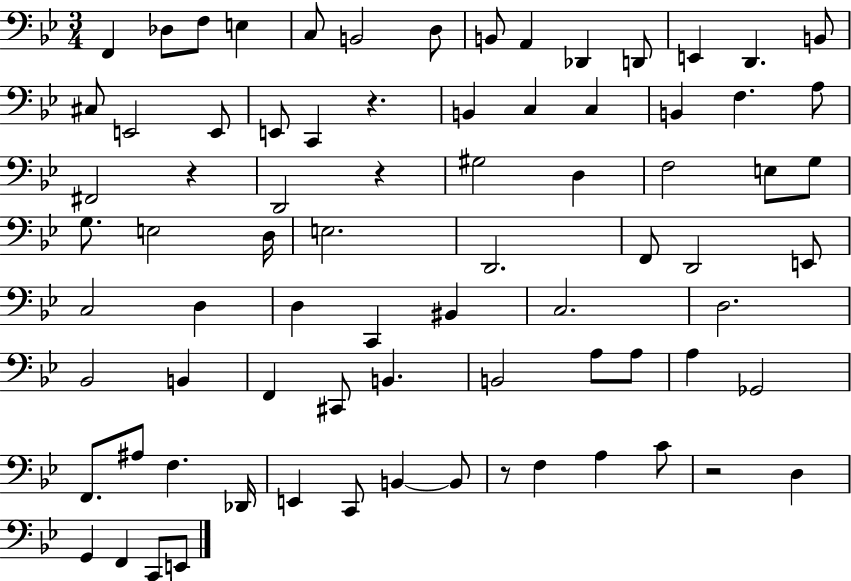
X:1
T:
M:3/4
L:1/8
K:Bb clef=bass
F,,2 _D, F, =E,2 | C, =B,,4 D, | =B,, A,,2 _D,,2 =D,, | =E,,2 D,,3 =B,, |
^C, =E,,4 =E,, | =E,, C,,2 z3 | =B,,2 C,2 C,2 | =B,,2 F,3 A, |
^F,,4 z2 | D,,4 z2 | ^G,4 D,2 | F,4 =E, G, |
G,3/2 =E,4 D,/2 | =E,6 | D,,6 | F,, D,,4 =E,, |
C,4 D,2 | D,2 C,,2 ^B,,2 | C,6 | D,6 |
B,,4 =B,,2 | F,,2 ^C,, =B,,3 | =B,,4 A, A, | A,2 _G,,4 |
F,,3/2 ^A, F,3 _D,,/2 | =E,,2 C,, =B,,2- =B,, | z F,2 A,2 C | z4 D,2 |
G,,2 F,,2 C,, =E,, |]